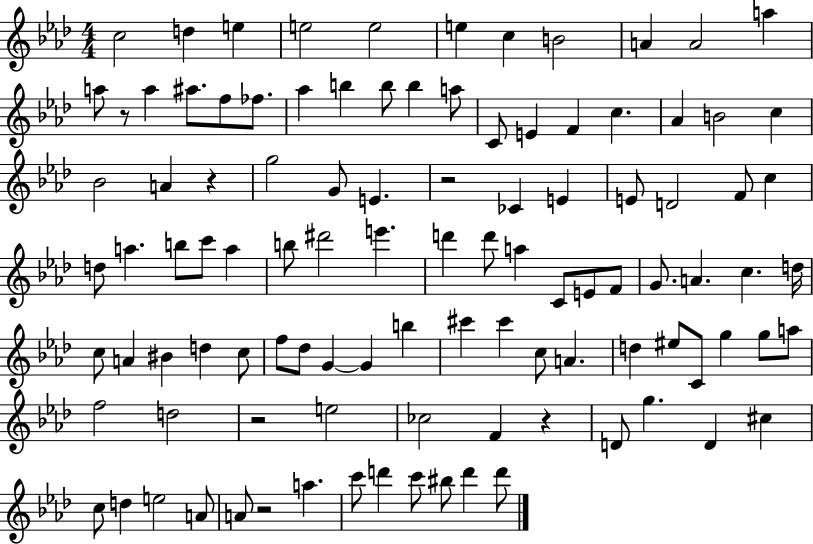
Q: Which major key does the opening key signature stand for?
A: Ab major